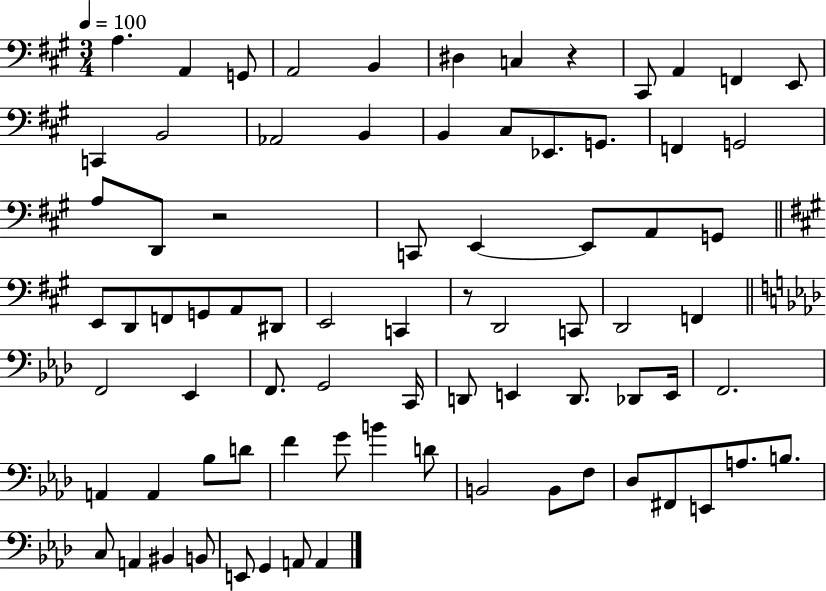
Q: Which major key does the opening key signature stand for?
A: A major